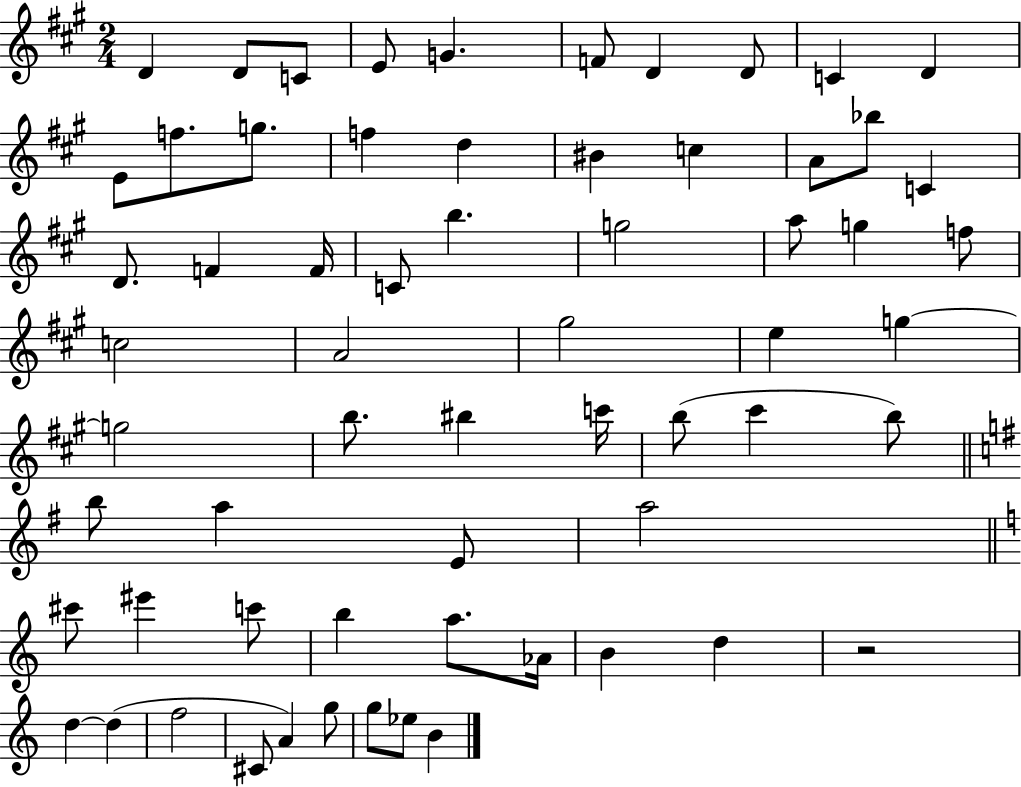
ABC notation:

X:1
T:
M:2/4
L:1/8
K:A
D2 D =C | E =G3 | =F D2 D | =C2 D2 |
E =f3/2 =g3/2 | =f2 d2 | ^B2 =c2 | A _b =C2 |
D3/2 =F2 =F/2 | =C b3 | =g4 | a =g2 =f |
=c4 | A4 | g4 | e2 =g2- |
=g4 | b3/2 ^b2 =c'/2 | (b c'2 b) ||
K:G
b a2 E | a4 ||
K:Am
^c' ^e'2 =c' | b2 a3/2 _A/2 | B2 d2 | z4 |
d2- (d2 | f4 | ^C A2) g | g _e B2 |]